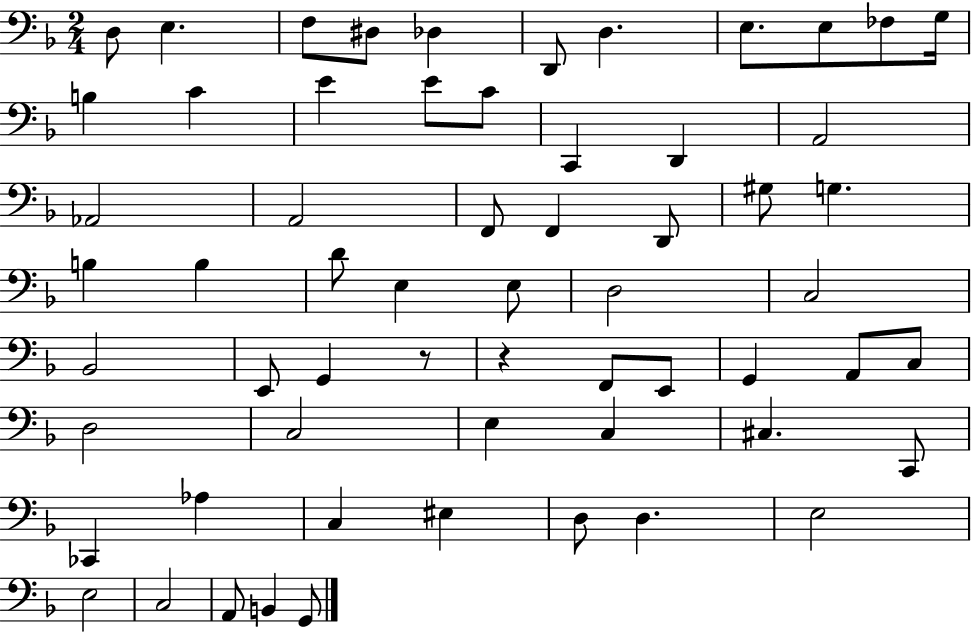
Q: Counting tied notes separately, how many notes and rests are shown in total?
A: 61